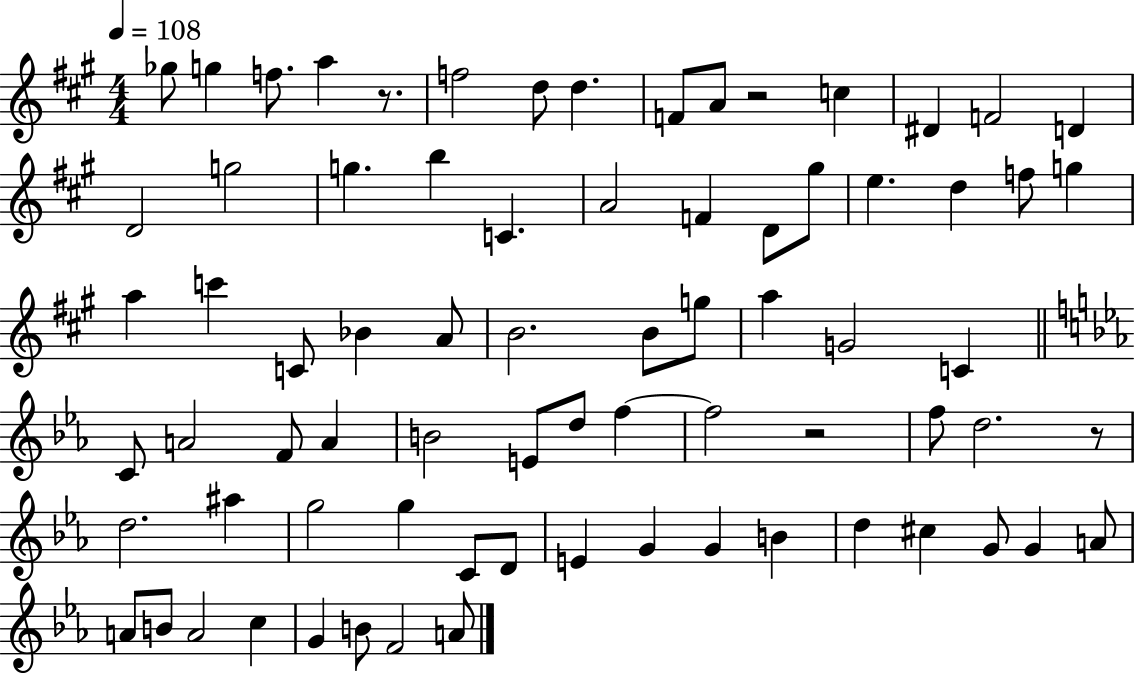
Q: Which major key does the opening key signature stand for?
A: A major